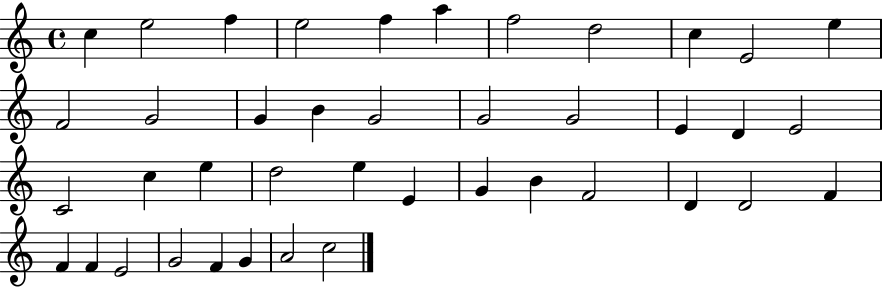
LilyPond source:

{
  \clef treble
  \time 4/4
  \defaultTimeSignature
  \key c \major
  c''4 e''2 f''4 | e''2 f''4 a''4 | f''2 d''2 | c''4 e'2 e''4 | \break f'2 g'2 | g'4 b'4 g'2 | g'2 g'2 | e'4 d'4 e'2 | \break c'2 c''4 e''4 | d''2 e''4 e'4 | g'4 b'4 f'2 | d'4 d'2 f'4 | \break f'4 f'4 e'2 | g'2 f'4 g'4 | a'2 c''2 | \bar "|."
}